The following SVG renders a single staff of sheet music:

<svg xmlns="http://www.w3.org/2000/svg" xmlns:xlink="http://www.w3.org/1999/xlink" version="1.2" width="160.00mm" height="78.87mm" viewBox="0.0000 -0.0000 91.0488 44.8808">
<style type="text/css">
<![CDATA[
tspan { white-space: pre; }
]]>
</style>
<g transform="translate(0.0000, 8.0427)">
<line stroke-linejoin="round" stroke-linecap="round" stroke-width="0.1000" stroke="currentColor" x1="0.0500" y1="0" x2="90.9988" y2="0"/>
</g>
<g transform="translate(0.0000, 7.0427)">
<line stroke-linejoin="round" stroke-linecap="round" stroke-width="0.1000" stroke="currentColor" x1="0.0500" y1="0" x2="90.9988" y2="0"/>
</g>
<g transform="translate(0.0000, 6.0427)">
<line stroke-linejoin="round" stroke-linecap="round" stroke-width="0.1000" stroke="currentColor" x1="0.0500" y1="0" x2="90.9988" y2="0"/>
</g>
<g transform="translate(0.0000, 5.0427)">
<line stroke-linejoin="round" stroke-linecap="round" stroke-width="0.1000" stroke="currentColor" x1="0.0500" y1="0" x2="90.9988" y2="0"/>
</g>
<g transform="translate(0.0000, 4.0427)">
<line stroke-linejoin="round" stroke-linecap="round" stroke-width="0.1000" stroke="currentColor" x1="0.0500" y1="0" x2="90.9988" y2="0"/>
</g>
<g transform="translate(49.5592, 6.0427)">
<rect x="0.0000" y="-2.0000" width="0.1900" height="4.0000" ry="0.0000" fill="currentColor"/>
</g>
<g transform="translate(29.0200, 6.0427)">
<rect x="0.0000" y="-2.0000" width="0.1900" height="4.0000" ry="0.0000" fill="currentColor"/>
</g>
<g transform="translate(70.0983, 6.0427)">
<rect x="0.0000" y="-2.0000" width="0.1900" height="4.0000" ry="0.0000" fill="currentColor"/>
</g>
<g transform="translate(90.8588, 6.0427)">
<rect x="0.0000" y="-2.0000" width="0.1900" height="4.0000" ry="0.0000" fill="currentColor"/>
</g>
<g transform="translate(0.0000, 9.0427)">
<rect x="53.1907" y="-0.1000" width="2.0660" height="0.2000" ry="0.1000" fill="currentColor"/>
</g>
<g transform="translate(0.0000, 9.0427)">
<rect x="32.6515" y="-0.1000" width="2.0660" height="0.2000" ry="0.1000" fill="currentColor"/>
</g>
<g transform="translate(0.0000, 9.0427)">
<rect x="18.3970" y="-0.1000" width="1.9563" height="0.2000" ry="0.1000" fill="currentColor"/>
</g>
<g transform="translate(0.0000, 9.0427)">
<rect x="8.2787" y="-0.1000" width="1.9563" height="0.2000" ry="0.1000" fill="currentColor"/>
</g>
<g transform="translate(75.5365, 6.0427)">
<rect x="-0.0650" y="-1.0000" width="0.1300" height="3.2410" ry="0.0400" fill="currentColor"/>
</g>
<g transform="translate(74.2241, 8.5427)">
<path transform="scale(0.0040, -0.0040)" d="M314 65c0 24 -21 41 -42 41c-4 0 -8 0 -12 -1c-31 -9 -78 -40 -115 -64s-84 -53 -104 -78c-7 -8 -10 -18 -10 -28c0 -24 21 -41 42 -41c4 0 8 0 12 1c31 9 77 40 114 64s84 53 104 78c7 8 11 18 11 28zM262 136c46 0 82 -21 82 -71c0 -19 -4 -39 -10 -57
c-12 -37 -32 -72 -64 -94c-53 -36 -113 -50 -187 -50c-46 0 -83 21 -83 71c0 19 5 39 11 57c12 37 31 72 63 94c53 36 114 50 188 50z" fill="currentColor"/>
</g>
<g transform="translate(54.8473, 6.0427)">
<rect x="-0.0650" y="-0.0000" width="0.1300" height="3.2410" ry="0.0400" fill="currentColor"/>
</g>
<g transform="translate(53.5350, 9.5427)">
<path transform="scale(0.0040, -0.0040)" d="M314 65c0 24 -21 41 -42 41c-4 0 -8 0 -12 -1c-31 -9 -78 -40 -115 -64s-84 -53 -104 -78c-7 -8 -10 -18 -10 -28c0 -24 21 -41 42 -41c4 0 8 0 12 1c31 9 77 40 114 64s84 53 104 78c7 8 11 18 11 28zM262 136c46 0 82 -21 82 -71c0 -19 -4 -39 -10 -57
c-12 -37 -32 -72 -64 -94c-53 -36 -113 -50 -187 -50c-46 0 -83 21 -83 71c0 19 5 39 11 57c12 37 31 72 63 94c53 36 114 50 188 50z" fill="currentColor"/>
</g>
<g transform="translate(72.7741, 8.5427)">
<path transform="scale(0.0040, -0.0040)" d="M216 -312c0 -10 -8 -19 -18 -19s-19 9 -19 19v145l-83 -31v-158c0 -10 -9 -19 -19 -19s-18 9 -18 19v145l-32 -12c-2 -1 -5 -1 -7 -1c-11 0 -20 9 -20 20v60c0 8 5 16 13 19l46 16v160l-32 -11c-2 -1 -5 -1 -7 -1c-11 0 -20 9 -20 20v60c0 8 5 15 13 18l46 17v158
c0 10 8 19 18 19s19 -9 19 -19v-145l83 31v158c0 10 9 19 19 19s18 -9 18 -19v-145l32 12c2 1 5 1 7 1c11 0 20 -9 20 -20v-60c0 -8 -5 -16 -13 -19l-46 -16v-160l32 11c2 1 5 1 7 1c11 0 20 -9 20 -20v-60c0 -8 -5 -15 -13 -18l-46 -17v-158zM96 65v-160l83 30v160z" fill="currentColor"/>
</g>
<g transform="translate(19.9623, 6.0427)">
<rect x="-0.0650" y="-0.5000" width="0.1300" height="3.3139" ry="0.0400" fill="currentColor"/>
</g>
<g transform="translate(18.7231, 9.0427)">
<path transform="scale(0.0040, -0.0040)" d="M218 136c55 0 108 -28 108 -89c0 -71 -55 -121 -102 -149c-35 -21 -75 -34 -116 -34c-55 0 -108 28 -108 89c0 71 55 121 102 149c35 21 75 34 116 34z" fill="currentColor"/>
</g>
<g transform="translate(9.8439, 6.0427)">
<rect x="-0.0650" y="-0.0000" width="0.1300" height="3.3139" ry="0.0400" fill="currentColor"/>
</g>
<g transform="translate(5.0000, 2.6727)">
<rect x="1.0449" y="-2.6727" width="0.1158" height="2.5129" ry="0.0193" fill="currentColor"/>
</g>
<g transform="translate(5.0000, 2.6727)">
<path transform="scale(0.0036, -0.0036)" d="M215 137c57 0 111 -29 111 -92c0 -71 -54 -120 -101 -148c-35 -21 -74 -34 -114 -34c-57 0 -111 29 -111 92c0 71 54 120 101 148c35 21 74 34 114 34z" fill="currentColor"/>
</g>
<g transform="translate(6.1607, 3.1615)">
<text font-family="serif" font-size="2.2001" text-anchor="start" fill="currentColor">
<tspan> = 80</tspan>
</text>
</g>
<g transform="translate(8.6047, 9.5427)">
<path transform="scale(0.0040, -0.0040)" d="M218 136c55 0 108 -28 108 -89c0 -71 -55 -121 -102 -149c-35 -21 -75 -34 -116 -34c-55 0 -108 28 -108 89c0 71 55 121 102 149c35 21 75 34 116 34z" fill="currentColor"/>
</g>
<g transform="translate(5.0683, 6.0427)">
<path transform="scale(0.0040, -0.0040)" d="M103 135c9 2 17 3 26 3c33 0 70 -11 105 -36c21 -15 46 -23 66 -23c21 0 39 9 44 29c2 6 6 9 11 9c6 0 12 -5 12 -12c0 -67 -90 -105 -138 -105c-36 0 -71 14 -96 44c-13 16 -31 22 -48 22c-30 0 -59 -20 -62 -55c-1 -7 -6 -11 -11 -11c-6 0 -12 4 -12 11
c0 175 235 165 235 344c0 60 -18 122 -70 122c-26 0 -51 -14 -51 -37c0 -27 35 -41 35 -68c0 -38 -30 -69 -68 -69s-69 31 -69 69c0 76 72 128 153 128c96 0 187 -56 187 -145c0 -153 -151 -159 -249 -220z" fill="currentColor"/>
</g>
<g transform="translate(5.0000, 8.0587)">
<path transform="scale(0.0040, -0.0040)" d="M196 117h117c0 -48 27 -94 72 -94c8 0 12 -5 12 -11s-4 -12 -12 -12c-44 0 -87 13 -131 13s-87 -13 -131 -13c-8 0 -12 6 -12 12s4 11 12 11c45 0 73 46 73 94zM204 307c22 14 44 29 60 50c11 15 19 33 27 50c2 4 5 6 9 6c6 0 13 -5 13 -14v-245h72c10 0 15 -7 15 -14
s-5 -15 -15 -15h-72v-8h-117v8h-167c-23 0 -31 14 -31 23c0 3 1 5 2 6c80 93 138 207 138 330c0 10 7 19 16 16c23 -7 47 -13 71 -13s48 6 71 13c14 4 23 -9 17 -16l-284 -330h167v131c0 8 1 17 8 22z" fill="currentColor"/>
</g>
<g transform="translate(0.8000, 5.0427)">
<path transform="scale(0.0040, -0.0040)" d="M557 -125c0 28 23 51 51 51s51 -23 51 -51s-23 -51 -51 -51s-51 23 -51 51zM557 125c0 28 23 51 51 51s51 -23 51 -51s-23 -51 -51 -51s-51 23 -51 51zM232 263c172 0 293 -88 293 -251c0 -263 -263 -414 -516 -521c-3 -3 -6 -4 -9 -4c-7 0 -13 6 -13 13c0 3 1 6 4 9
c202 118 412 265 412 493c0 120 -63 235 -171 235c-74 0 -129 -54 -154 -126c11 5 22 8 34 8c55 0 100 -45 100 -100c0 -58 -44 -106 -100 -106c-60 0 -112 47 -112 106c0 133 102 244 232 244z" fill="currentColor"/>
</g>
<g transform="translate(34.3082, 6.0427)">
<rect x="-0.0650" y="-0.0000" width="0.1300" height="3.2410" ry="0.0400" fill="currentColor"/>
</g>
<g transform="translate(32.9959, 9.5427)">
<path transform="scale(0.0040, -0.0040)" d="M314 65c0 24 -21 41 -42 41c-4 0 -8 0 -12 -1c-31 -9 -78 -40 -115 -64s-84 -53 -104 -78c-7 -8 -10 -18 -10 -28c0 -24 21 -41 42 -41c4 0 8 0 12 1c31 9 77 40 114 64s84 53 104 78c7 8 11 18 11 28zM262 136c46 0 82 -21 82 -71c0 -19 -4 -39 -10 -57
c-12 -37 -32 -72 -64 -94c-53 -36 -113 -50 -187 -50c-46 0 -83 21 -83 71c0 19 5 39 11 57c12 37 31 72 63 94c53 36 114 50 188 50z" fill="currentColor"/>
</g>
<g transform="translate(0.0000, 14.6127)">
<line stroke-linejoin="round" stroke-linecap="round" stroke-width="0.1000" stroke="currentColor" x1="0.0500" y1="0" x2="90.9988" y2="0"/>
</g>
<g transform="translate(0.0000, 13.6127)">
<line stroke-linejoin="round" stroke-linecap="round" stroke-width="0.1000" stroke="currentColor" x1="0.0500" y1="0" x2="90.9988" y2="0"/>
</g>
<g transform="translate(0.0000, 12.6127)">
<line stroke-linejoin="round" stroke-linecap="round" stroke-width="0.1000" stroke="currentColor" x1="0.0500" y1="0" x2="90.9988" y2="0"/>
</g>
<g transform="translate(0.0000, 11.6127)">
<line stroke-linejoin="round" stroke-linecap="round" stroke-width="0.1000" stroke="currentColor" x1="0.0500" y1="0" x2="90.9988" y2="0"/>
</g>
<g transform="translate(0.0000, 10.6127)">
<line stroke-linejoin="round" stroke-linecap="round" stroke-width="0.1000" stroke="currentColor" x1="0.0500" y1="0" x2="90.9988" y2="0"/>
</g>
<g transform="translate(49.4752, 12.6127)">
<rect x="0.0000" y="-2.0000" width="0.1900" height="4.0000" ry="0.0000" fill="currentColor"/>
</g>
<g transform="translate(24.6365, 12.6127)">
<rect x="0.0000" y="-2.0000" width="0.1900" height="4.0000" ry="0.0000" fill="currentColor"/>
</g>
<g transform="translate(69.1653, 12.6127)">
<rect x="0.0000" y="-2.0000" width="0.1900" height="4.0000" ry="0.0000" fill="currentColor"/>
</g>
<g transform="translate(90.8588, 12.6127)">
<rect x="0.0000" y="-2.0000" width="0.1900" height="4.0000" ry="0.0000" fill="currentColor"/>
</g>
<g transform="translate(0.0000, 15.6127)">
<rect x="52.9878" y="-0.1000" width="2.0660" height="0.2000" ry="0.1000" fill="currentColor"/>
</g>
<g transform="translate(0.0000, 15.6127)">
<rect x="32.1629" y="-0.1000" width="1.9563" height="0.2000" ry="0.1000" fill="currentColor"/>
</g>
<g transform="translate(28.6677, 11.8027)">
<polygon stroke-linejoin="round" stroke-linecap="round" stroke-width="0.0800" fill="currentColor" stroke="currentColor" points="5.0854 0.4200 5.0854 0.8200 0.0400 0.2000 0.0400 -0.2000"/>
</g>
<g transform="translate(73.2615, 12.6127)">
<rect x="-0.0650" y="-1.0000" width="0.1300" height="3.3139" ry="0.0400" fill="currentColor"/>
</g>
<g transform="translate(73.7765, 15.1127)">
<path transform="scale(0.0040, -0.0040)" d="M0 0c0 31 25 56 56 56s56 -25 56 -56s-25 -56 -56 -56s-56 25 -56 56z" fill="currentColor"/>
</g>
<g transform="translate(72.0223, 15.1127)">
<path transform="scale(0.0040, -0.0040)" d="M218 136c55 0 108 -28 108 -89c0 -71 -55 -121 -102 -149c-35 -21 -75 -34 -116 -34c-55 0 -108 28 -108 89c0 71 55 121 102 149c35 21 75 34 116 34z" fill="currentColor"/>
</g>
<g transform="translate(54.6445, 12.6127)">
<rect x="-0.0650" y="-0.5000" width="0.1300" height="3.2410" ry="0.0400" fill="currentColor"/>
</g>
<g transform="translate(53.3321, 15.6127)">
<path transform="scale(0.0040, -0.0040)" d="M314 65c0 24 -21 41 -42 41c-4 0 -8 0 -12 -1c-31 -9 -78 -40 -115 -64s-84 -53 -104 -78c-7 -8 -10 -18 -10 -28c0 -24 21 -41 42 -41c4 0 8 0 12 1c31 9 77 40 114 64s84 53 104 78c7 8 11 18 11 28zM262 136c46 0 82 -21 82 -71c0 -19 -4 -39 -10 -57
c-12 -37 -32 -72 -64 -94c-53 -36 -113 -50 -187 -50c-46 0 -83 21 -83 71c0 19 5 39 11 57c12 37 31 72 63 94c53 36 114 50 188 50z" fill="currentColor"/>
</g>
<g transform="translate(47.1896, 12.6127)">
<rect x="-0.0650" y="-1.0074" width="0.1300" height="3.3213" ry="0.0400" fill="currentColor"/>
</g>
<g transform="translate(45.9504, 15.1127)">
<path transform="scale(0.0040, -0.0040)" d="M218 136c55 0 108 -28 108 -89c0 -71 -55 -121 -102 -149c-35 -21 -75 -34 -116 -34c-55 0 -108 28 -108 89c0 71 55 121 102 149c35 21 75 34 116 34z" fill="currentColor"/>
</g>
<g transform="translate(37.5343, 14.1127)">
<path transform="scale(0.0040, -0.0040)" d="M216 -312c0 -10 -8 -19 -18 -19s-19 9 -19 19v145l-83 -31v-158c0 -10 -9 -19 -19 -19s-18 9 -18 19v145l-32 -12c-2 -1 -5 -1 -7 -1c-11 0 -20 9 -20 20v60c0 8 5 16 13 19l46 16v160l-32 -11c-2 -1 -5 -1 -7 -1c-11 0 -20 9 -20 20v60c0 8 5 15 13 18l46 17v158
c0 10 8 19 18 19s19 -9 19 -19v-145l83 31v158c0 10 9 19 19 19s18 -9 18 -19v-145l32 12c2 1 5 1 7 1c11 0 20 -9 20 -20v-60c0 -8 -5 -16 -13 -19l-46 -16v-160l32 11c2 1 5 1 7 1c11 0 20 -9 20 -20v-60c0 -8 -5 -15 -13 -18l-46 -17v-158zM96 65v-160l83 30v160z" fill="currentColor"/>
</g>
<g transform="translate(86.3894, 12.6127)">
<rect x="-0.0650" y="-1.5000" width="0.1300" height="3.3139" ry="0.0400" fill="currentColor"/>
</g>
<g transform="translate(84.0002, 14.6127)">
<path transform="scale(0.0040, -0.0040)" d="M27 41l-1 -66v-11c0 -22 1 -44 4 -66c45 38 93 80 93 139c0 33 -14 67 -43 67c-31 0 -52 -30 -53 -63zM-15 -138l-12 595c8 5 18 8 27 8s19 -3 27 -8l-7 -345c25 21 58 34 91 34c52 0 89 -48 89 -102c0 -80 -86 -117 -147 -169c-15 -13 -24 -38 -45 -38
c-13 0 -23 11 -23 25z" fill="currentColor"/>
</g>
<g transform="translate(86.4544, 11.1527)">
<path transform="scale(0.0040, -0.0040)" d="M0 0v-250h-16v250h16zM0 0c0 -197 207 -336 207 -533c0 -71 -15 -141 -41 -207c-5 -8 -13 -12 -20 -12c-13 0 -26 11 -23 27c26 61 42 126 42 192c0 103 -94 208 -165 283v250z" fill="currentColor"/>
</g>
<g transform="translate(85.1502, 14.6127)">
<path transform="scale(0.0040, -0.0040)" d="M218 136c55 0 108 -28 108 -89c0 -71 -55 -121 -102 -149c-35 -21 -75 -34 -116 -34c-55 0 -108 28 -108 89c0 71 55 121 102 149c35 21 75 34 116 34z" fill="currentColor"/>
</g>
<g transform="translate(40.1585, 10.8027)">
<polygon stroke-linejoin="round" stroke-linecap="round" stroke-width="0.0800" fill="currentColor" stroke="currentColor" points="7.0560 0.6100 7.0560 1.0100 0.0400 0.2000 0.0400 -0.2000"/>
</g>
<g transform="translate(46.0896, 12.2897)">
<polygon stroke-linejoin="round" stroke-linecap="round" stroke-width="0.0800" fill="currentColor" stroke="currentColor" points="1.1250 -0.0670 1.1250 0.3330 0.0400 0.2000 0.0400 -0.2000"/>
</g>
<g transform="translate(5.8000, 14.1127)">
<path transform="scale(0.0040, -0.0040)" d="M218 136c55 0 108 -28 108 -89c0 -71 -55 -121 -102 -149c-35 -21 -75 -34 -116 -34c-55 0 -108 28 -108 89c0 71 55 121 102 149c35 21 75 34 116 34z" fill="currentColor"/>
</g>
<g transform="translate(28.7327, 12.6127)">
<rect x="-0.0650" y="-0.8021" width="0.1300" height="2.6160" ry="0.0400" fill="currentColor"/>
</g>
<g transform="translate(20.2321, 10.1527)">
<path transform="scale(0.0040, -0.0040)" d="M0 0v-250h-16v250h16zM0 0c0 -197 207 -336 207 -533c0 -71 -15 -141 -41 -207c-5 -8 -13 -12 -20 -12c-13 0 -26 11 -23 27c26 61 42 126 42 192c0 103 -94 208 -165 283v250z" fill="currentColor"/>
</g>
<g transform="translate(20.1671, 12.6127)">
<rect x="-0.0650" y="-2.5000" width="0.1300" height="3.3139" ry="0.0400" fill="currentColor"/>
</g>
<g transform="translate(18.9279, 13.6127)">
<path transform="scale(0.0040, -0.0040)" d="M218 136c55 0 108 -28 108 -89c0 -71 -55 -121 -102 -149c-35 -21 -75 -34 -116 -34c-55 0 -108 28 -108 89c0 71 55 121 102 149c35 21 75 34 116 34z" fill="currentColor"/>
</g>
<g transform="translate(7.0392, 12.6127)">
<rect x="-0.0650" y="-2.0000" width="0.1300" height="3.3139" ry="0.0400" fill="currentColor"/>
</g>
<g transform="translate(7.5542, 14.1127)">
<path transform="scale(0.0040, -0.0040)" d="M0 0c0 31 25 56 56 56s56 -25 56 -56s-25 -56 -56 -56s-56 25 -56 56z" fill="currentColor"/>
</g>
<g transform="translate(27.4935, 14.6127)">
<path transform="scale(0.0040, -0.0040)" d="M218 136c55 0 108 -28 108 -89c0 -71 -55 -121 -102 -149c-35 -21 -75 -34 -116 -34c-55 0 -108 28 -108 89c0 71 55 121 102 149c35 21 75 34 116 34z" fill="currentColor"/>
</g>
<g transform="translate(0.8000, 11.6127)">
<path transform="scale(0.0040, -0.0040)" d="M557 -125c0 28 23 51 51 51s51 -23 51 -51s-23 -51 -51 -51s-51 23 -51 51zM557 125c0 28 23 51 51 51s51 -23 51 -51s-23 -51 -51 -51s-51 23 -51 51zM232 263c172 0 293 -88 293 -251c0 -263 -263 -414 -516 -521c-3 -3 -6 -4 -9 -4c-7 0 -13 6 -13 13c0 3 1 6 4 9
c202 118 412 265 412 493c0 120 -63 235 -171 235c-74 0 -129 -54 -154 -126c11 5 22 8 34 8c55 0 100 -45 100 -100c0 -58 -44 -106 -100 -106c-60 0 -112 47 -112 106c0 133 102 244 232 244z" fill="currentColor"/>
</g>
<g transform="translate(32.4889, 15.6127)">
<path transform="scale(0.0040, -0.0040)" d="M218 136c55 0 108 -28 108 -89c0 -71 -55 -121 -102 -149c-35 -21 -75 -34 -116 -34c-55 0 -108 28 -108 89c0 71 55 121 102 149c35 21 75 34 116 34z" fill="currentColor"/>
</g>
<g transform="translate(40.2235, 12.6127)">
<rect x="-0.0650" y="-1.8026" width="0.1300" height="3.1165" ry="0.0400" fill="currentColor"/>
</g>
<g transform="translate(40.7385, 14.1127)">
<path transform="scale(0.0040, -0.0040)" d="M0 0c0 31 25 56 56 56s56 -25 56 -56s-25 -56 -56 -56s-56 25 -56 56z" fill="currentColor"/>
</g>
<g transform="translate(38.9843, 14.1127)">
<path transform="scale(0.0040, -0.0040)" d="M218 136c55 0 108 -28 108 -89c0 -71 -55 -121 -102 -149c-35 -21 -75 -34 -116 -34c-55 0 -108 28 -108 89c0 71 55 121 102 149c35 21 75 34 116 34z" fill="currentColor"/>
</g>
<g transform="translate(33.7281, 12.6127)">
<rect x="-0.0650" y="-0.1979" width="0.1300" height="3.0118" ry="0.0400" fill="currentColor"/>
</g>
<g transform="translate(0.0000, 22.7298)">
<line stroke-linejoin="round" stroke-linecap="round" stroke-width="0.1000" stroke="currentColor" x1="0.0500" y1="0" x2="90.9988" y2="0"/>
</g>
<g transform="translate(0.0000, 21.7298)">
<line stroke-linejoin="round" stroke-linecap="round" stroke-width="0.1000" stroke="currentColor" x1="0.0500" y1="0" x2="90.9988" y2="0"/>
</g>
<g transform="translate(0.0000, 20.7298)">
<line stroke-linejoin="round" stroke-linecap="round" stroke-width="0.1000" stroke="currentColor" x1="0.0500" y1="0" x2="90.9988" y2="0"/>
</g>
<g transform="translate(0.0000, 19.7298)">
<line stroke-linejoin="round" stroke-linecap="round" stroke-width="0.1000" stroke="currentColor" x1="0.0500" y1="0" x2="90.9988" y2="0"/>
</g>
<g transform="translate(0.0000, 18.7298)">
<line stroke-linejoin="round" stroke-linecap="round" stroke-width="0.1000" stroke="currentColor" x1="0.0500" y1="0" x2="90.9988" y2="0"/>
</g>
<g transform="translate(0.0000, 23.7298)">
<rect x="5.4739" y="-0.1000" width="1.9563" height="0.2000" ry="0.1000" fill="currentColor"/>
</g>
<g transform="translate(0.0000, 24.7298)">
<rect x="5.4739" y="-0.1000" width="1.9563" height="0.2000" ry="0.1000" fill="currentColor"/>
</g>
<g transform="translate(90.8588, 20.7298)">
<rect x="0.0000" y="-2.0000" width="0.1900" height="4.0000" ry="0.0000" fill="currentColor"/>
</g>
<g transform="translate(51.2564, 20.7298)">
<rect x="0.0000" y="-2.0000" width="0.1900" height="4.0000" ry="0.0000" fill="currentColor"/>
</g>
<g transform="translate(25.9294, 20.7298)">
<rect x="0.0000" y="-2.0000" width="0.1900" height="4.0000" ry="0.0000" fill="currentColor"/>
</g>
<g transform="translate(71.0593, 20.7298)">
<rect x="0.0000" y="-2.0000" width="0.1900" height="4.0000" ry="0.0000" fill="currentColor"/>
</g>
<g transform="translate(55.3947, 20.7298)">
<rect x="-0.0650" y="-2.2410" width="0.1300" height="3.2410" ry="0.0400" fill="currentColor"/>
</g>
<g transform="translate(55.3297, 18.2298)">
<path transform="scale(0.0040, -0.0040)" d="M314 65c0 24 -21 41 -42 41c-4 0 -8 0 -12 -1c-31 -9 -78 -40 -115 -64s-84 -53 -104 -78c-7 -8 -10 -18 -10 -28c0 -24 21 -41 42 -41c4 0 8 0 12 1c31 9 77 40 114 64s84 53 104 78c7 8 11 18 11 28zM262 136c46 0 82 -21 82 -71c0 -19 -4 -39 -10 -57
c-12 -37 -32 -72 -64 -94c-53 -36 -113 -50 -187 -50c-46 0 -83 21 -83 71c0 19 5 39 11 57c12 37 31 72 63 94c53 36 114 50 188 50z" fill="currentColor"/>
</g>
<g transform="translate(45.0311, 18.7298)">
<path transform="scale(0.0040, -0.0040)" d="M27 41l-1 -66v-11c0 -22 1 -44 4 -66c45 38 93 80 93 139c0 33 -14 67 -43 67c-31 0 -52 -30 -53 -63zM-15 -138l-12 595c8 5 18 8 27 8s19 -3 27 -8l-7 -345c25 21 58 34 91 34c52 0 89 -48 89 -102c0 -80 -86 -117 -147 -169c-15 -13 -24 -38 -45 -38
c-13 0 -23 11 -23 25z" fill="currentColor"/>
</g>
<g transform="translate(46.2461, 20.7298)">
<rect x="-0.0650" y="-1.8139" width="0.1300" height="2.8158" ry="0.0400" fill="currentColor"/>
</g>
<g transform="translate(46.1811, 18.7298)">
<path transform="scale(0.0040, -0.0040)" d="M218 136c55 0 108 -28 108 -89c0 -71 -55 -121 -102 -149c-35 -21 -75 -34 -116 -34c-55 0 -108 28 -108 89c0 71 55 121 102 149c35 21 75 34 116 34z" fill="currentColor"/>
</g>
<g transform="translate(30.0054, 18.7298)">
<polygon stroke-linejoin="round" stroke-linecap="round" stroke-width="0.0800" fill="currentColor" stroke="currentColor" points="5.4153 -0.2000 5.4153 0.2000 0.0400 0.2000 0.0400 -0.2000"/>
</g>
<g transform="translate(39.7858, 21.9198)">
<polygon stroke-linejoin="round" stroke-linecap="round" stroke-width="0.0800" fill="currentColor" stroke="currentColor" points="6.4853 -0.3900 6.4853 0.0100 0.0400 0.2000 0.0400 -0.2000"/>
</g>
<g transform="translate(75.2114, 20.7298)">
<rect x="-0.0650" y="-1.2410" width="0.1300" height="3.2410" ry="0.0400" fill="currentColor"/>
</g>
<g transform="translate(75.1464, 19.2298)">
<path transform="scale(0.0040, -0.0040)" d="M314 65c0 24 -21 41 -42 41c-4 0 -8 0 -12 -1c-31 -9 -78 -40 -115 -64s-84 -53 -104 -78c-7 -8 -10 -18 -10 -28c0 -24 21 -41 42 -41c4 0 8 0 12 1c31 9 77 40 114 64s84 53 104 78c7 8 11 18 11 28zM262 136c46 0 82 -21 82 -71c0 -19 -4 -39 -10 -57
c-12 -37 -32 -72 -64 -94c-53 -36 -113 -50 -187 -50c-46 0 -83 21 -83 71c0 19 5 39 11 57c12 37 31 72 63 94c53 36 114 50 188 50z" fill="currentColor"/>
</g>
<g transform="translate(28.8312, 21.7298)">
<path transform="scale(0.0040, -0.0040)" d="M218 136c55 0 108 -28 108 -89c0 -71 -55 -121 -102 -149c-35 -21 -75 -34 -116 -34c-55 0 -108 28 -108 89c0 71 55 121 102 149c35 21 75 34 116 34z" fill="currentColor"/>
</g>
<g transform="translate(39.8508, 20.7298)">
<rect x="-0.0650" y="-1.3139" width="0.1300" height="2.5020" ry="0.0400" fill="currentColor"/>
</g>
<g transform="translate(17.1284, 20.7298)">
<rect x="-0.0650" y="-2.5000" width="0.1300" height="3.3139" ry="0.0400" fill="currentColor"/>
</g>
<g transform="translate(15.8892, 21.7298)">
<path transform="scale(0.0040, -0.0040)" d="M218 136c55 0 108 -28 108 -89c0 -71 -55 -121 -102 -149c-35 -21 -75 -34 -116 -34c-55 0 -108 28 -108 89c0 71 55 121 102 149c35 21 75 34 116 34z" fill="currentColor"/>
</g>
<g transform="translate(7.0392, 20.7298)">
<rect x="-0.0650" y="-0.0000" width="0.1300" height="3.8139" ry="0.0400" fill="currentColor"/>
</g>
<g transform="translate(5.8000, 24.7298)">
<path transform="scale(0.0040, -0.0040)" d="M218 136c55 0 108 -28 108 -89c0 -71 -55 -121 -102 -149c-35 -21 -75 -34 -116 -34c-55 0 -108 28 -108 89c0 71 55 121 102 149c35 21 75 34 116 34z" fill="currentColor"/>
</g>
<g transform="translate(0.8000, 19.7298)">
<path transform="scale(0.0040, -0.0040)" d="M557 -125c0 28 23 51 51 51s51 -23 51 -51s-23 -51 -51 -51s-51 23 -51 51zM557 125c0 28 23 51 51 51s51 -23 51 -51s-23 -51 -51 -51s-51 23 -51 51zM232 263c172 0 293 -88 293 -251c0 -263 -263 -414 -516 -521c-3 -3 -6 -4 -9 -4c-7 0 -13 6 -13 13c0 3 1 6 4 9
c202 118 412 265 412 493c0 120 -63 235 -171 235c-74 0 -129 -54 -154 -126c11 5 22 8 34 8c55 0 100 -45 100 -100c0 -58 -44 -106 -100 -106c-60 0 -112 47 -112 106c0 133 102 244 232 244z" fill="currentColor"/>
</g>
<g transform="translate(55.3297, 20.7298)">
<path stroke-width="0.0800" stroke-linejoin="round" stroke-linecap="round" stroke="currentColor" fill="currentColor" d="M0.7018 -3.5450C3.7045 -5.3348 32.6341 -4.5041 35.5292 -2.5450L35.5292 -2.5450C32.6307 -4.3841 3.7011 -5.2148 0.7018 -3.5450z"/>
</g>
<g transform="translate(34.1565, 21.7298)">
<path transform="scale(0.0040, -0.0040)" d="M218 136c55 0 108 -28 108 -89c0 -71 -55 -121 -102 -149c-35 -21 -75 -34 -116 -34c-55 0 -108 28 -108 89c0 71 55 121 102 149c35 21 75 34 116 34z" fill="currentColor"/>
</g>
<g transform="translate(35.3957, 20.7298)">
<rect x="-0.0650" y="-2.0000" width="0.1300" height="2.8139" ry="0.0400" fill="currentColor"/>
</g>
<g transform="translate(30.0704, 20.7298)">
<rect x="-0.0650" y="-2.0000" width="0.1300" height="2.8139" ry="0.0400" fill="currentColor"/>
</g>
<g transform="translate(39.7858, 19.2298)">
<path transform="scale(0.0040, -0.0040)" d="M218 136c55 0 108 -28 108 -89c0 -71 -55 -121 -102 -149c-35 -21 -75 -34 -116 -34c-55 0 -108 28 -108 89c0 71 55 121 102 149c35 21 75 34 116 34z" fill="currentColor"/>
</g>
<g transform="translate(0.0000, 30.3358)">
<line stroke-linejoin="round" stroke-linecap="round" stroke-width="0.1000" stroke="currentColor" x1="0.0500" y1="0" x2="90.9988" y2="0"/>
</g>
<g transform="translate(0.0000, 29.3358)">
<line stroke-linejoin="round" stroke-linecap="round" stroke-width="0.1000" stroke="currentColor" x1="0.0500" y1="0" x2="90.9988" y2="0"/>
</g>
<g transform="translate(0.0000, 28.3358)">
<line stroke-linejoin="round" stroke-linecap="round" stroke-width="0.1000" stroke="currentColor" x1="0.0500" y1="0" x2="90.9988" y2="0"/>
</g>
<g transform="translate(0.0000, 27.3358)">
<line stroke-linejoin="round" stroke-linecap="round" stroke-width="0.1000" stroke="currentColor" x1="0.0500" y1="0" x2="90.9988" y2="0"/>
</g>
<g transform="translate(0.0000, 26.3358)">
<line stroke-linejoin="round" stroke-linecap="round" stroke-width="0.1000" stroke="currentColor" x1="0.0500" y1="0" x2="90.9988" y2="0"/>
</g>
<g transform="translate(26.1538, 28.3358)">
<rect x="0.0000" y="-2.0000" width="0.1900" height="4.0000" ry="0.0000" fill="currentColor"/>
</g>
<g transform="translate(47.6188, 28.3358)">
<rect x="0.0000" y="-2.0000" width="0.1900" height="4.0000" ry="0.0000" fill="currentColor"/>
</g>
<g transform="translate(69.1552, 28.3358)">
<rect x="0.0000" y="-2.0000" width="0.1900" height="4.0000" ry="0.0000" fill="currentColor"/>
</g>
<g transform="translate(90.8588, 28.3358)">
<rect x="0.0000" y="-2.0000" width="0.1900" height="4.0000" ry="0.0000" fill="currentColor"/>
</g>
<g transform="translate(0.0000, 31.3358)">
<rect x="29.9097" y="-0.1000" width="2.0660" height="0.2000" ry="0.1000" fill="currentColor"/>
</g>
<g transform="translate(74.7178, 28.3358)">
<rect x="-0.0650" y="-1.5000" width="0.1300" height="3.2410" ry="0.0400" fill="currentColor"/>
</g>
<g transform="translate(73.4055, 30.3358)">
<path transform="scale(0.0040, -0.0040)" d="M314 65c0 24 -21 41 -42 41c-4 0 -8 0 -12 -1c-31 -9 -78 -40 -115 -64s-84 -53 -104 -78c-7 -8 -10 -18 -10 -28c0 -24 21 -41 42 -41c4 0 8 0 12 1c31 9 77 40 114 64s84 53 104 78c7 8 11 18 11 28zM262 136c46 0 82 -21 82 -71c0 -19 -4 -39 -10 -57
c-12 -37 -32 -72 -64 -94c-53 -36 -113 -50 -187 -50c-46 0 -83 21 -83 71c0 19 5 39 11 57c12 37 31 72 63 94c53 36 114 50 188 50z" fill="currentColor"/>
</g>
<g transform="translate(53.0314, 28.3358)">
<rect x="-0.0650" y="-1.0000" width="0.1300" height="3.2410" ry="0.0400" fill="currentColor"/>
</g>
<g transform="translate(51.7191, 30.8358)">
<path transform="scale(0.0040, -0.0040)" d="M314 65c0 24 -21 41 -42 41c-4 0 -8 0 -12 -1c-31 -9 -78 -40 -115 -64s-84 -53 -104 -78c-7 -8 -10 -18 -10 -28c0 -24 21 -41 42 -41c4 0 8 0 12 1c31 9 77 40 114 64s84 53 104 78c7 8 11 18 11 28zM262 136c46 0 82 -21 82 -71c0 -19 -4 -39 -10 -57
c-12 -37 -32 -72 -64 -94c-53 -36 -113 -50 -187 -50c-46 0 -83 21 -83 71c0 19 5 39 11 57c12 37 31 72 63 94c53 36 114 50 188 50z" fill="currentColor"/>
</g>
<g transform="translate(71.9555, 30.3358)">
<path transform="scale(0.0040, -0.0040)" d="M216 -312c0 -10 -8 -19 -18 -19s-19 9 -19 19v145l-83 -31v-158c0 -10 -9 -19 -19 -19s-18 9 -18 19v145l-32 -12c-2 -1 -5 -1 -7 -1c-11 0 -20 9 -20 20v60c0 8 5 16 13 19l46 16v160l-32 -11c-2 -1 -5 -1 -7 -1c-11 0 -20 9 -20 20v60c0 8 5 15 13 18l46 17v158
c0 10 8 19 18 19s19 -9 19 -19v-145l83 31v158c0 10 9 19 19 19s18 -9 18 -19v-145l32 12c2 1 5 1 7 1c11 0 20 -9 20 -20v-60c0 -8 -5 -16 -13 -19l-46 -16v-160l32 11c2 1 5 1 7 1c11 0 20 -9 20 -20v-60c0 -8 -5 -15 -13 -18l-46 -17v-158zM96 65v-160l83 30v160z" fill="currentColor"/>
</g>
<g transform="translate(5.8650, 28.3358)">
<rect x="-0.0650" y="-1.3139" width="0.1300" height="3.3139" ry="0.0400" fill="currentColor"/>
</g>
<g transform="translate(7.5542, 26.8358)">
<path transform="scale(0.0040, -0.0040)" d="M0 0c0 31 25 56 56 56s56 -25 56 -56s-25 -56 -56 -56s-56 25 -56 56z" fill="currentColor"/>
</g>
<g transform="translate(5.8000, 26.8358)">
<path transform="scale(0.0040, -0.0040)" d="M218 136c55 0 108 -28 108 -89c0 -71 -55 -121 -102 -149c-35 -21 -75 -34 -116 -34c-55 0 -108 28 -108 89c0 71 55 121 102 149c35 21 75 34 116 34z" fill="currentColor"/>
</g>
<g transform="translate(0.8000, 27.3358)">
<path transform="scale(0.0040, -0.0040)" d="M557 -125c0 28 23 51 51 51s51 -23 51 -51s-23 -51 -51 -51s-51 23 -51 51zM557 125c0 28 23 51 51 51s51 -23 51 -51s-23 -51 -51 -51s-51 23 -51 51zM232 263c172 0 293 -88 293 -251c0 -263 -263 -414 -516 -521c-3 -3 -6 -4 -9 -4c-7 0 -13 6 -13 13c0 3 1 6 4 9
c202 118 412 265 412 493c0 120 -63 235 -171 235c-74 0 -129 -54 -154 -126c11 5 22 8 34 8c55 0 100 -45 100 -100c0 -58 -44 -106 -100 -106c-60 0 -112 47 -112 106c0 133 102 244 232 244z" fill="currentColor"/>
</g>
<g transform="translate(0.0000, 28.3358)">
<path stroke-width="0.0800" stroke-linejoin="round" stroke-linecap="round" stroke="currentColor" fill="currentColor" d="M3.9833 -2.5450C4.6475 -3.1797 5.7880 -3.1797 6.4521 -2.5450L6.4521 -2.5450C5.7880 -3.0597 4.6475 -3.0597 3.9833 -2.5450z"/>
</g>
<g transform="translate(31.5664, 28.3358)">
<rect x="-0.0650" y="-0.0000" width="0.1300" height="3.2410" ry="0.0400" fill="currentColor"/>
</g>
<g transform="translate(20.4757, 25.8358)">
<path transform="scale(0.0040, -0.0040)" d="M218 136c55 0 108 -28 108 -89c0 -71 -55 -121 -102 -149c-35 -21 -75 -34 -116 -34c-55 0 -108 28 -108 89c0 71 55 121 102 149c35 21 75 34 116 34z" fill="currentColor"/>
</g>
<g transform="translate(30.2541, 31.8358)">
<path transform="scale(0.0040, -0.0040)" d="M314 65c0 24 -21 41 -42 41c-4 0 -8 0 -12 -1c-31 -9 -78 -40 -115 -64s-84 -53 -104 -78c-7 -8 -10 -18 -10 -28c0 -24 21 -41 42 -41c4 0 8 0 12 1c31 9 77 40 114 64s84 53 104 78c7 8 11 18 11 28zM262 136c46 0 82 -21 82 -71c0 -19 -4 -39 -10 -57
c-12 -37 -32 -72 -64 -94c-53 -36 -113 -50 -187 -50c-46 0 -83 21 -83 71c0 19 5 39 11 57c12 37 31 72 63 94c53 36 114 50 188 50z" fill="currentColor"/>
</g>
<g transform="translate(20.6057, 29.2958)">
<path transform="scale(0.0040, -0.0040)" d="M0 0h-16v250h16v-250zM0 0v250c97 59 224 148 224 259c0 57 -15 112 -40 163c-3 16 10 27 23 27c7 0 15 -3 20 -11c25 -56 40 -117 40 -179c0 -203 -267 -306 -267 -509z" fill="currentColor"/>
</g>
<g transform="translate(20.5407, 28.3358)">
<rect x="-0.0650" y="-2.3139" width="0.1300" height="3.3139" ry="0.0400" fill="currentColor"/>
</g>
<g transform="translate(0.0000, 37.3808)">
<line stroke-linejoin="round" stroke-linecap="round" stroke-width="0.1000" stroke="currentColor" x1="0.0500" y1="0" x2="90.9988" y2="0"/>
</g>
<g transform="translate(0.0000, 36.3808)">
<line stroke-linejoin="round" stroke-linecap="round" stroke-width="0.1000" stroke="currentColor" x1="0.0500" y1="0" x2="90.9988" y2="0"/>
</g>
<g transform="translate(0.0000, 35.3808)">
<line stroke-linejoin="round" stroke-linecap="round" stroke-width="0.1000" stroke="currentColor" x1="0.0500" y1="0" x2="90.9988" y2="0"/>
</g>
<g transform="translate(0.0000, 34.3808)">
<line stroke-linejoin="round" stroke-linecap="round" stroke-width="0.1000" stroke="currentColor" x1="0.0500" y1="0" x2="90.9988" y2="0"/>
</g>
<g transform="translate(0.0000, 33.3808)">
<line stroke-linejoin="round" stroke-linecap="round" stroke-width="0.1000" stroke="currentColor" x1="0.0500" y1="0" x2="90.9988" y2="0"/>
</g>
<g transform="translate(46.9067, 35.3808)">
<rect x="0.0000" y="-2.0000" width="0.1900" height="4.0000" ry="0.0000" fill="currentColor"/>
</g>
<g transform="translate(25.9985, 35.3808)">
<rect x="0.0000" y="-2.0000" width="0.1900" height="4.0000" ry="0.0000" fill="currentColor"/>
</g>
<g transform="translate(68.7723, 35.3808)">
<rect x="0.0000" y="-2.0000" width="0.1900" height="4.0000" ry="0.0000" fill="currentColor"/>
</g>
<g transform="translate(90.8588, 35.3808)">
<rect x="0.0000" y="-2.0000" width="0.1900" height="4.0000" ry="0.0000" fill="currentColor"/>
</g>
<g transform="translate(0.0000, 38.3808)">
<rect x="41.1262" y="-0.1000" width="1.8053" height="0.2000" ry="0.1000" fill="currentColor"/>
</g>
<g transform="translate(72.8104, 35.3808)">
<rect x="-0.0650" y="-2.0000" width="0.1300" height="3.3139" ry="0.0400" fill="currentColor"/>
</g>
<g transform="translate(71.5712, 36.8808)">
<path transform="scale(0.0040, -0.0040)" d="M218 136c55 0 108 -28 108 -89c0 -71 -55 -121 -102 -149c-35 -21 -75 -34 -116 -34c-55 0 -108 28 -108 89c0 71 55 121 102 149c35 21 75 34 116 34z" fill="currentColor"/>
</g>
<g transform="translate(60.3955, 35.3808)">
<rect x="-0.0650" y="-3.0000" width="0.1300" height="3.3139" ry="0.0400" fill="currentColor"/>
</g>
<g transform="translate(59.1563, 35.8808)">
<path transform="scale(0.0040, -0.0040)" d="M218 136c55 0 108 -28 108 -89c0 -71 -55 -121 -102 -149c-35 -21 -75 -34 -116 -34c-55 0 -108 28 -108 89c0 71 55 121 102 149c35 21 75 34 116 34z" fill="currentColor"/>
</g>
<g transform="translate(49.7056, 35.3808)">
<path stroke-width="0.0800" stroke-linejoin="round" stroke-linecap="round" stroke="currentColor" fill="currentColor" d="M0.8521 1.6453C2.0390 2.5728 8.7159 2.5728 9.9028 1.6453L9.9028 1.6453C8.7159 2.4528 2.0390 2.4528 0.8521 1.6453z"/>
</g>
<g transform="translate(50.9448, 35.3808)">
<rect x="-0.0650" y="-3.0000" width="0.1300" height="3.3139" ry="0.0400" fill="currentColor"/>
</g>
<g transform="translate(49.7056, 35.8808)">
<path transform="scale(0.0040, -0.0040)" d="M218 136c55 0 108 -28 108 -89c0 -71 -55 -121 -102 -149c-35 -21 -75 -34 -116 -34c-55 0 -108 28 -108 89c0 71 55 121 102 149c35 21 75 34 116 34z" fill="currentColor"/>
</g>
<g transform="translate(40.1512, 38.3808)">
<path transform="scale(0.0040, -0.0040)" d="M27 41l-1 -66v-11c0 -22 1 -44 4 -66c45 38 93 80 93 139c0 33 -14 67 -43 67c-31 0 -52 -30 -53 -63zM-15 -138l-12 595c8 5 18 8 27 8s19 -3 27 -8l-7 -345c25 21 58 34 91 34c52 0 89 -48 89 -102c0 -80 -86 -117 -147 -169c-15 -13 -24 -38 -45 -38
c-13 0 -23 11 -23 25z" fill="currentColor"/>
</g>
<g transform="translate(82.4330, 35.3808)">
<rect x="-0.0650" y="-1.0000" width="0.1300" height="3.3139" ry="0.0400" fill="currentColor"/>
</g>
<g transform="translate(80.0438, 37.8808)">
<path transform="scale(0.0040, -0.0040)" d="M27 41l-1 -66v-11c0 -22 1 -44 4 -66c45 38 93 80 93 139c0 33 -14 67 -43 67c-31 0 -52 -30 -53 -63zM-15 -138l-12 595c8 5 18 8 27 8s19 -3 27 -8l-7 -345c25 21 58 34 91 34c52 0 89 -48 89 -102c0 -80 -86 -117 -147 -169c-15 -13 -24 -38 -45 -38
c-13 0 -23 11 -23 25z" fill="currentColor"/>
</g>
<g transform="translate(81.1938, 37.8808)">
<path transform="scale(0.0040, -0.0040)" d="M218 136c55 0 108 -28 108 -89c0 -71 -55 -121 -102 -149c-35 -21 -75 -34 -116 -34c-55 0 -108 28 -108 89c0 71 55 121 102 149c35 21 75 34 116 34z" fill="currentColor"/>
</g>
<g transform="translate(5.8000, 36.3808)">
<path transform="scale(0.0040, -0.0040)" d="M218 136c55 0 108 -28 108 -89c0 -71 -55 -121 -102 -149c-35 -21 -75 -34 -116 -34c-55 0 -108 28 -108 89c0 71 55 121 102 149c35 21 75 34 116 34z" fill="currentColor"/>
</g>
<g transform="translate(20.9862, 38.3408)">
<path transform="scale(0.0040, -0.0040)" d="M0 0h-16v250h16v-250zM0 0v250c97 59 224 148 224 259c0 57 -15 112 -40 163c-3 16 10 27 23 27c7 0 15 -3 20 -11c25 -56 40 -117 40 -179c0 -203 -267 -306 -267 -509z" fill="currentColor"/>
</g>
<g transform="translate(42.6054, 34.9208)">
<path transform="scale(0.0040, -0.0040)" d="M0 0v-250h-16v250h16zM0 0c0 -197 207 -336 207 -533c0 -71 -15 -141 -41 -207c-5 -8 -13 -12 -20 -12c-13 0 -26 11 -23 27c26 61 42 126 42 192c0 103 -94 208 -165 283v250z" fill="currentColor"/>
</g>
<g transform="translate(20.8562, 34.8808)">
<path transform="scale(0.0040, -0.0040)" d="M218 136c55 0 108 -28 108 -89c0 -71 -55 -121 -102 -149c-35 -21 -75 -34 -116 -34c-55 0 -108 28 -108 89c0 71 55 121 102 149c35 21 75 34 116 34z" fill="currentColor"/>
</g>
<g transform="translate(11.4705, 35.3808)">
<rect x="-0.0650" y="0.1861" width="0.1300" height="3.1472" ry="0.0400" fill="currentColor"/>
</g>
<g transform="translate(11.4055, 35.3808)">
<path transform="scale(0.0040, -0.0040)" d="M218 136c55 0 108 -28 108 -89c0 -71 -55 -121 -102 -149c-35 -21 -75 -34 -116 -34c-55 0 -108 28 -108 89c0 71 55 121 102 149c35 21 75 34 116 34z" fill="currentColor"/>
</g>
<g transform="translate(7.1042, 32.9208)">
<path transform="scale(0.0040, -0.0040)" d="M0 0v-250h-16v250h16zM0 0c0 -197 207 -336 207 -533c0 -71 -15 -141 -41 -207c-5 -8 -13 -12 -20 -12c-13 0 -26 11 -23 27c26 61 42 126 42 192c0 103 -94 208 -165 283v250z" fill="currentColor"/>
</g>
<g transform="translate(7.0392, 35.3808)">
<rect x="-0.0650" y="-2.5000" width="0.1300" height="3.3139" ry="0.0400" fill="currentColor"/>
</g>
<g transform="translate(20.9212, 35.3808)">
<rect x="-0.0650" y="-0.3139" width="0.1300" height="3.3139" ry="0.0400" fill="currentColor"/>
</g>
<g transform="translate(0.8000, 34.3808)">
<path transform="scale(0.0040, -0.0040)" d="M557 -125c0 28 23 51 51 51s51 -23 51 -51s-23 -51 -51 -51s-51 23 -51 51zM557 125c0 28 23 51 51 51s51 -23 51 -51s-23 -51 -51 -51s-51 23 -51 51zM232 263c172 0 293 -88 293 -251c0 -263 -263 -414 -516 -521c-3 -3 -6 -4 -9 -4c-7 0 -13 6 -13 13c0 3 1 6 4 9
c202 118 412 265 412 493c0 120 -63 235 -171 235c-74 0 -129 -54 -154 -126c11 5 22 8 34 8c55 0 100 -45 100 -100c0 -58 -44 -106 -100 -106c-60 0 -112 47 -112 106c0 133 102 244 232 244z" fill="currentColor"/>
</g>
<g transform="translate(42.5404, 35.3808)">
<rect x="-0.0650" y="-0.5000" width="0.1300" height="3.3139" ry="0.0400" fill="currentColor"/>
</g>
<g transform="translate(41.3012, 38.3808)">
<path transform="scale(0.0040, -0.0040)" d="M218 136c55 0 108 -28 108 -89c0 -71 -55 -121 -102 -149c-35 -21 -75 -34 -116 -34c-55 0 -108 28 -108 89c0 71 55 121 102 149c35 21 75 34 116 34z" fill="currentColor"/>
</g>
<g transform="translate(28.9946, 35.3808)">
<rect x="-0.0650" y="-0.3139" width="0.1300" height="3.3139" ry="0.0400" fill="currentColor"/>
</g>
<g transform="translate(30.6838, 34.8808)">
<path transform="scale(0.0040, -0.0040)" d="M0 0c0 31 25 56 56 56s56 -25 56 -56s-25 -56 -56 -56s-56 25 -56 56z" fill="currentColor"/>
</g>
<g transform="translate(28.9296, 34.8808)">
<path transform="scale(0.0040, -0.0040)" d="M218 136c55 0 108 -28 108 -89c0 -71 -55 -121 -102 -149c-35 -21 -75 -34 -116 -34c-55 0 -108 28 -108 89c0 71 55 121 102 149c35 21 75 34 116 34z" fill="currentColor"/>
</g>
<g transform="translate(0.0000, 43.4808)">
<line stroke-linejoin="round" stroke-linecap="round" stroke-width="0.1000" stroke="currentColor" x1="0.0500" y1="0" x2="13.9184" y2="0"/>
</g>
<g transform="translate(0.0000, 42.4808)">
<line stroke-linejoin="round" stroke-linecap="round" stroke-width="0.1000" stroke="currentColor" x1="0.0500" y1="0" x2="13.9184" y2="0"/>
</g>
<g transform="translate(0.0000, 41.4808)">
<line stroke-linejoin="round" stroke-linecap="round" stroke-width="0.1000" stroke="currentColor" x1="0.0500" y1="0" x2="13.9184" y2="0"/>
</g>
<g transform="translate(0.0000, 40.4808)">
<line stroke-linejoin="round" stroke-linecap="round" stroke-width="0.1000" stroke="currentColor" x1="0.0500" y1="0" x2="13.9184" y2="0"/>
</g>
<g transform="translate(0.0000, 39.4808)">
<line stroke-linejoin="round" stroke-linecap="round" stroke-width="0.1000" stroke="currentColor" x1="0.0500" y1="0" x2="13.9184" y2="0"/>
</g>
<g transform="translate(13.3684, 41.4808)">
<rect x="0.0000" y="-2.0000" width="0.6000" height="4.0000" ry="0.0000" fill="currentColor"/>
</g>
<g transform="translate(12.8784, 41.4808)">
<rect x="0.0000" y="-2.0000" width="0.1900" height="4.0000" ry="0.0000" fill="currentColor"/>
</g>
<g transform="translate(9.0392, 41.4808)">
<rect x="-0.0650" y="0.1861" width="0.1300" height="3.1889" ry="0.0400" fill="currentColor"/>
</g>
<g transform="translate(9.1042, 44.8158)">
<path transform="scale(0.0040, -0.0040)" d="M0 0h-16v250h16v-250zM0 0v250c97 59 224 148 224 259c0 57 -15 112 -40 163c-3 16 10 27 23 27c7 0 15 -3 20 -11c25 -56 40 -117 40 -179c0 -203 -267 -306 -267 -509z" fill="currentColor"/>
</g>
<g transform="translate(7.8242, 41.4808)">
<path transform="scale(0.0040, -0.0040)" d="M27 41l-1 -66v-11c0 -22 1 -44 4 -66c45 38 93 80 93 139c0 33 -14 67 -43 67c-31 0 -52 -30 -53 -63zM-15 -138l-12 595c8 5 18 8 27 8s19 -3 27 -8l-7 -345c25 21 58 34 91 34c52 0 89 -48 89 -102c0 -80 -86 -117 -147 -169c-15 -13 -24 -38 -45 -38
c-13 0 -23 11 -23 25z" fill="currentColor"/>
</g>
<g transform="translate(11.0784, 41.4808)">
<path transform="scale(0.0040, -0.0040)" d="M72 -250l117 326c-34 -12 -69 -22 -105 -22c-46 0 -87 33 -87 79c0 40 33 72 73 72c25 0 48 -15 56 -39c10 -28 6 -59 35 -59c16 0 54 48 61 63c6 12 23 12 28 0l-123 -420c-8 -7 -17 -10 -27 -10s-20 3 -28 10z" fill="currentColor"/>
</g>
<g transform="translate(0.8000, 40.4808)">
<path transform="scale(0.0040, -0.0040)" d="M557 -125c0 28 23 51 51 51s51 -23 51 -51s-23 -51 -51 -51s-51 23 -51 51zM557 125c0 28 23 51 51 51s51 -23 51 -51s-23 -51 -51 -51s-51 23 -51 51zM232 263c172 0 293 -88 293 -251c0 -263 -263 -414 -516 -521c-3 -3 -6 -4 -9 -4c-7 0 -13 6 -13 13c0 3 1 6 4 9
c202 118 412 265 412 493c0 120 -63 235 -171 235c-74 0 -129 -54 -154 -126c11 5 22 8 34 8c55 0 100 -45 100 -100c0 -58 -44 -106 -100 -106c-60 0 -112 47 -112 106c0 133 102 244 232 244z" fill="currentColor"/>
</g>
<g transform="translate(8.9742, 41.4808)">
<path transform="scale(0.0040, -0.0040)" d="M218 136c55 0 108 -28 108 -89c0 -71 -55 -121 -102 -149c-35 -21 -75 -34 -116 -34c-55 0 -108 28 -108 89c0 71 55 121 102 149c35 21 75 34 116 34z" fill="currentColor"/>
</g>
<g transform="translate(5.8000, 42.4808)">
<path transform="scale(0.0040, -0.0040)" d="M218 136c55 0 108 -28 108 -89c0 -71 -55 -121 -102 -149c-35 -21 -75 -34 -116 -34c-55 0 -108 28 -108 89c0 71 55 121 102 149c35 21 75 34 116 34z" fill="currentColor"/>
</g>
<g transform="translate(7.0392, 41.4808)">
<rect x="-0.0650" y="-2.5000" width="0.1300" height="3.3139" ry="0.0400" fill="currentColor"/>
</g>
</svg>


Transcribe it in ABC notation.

X:1
T:
M:2/4
L:1/8
Q:1/4=80
K:C clef=bass
D,,2 E,,2 | D,,4 | D,,4 | ^F,,4 |
A,,3 B,, | G,, E,, ^A,,3/2 F,,/2 | E,,4 | F,,3 _G,, |
C,,2 B,,2 | B,, B,, G, _A, | (B,4 | G,4 |
G,3) B, | D,,4 | F,,4 | ^G,,4 |
B,, D,2 E, | E,3 _E,, | C,2- C,2 | A,,2 _F,,2 |
B,,2 _D, z |]